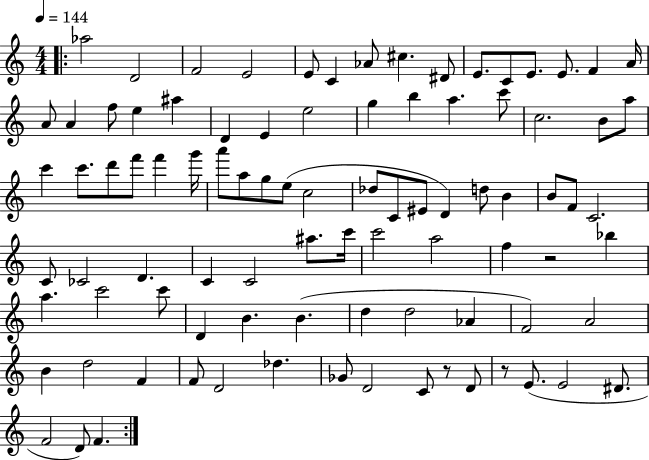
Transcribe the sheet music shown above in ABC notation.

X:1
T:
M:4/4
L:1/8
Q:1/4=144
K:C
|: _a4 D4 | F4 E4 | E C2 _A ^c3 ^D | E3/2 C E3/2 E3/2 F2 A/2 |
A A2 f e2 ^a2 | D2 E2 e4 | g2 b2 a3 c' | c6 B a |
c'2 c'3/2 d' f' f'2 g'/2 | a' a g (e c4 | _d C ^E =D2) =d B2 | B F C6 |
C _C4 D3 | C2 C4 ^a3/2 c'/2 | c'4 a4 | f2 z4 _b2 |
a3 c'4 c' | D2 B3 (B3 | d2 d4 _A2 | F4) A4 |
B2 d4 F2 | F D4 _d3 | _G D4 C z D | z (E3/2 E4 ^D3/2 |
F4 D) F3 :|